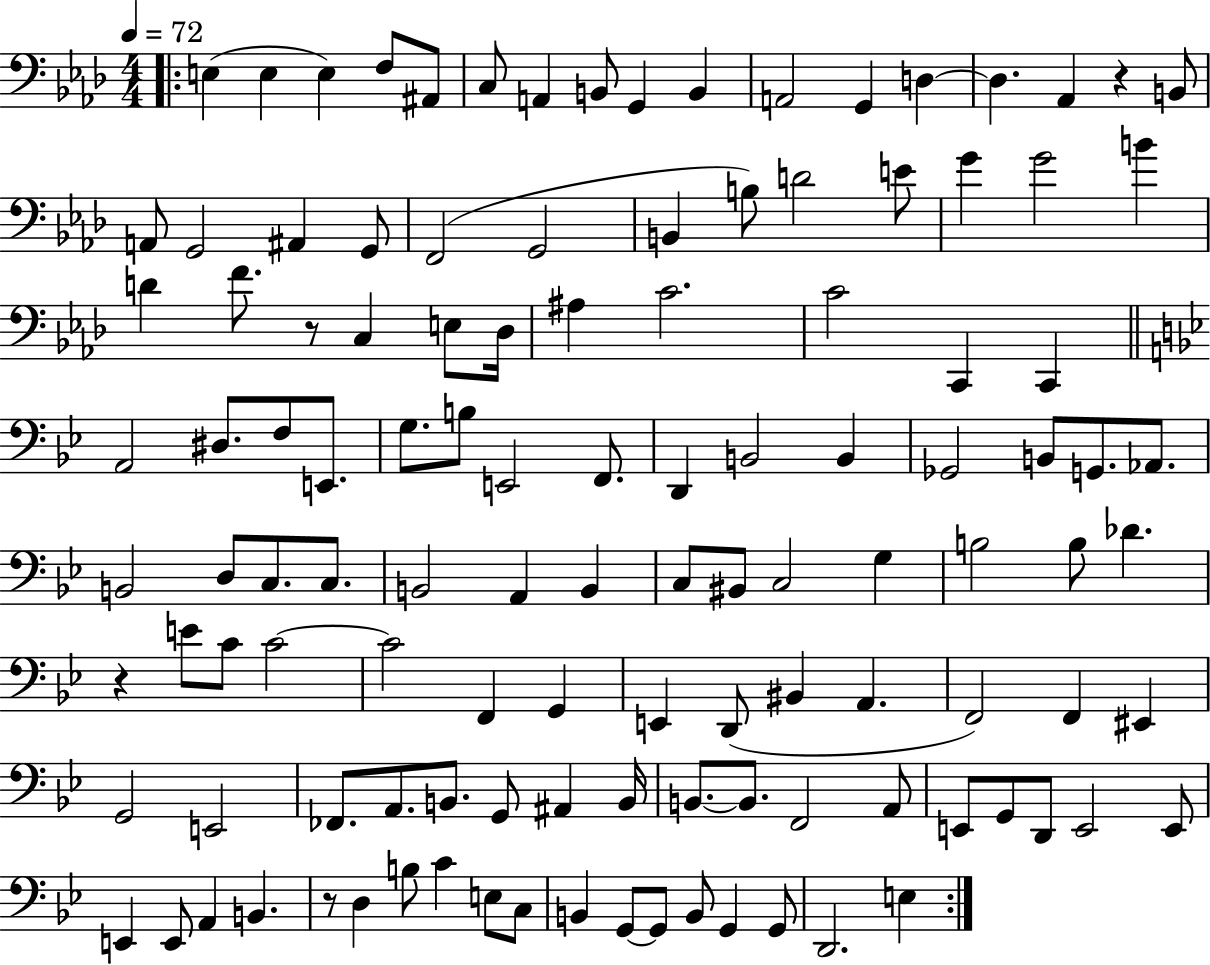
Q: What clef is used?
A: bass